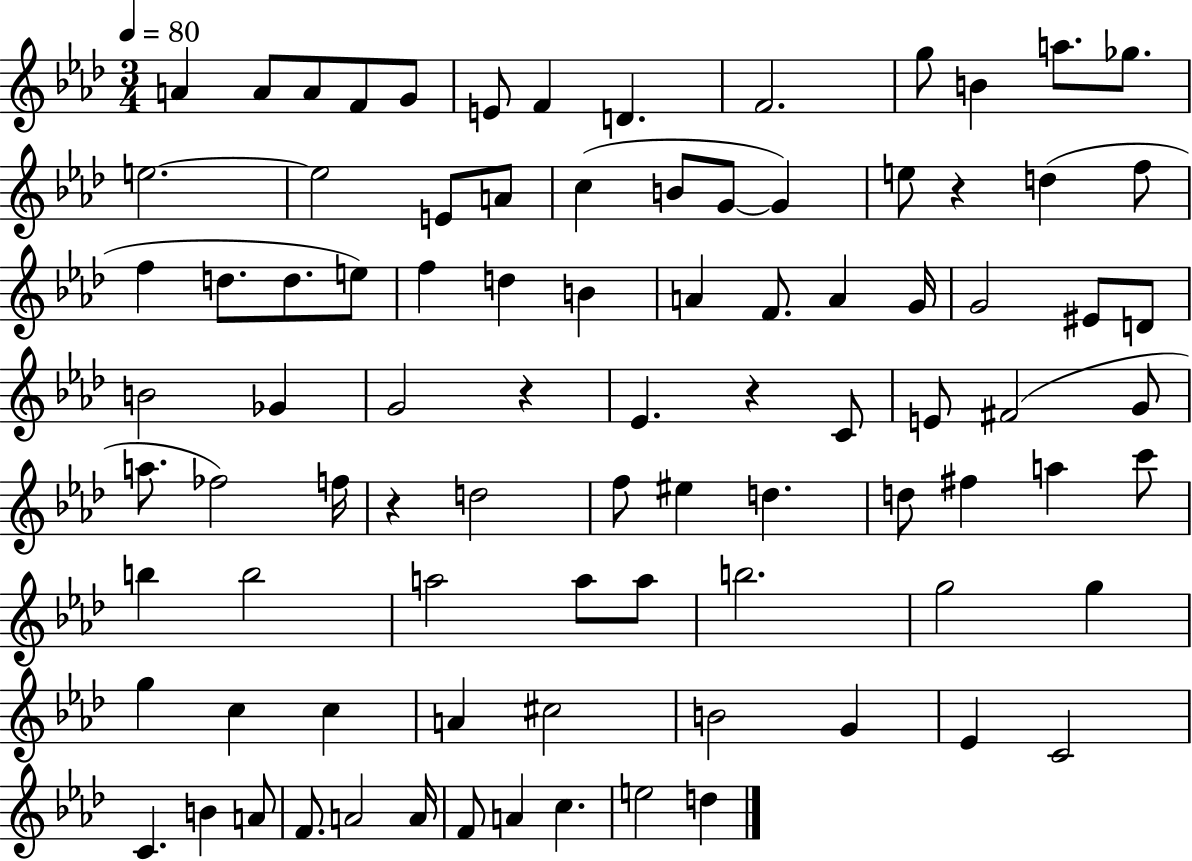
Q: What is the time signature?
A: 3/4